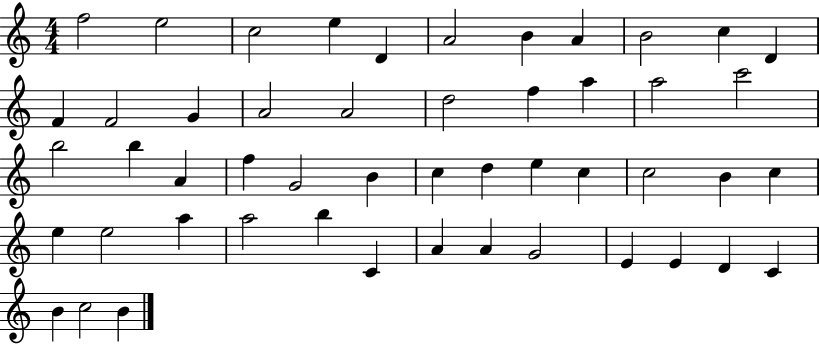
{
  \clef treble
  \numericTimeSignature
  \time 4/4
  \key c \major
  f''2 e''2 | c''2 e''4 d'4 | a'2 b'4 a'4 | b'2 c''4 d'4 | \break f'4 f'2 g'4 | a'2 a'2 | d''2 f''4 a''4 | a''2 c'''2 | \break b''2 b''4 a'4 | f''4 g'2 b'4 | c''4 d''4 e''4 c''4 | c''2 b'4 c''4 | \break e''4 e''2 a''4 | a''2 b''4 c'4 | a'4 a'4 g'2 | e'4 e'4 d'4 c'4 | \break b'4 c''2 b'4 | \bar "|."
}